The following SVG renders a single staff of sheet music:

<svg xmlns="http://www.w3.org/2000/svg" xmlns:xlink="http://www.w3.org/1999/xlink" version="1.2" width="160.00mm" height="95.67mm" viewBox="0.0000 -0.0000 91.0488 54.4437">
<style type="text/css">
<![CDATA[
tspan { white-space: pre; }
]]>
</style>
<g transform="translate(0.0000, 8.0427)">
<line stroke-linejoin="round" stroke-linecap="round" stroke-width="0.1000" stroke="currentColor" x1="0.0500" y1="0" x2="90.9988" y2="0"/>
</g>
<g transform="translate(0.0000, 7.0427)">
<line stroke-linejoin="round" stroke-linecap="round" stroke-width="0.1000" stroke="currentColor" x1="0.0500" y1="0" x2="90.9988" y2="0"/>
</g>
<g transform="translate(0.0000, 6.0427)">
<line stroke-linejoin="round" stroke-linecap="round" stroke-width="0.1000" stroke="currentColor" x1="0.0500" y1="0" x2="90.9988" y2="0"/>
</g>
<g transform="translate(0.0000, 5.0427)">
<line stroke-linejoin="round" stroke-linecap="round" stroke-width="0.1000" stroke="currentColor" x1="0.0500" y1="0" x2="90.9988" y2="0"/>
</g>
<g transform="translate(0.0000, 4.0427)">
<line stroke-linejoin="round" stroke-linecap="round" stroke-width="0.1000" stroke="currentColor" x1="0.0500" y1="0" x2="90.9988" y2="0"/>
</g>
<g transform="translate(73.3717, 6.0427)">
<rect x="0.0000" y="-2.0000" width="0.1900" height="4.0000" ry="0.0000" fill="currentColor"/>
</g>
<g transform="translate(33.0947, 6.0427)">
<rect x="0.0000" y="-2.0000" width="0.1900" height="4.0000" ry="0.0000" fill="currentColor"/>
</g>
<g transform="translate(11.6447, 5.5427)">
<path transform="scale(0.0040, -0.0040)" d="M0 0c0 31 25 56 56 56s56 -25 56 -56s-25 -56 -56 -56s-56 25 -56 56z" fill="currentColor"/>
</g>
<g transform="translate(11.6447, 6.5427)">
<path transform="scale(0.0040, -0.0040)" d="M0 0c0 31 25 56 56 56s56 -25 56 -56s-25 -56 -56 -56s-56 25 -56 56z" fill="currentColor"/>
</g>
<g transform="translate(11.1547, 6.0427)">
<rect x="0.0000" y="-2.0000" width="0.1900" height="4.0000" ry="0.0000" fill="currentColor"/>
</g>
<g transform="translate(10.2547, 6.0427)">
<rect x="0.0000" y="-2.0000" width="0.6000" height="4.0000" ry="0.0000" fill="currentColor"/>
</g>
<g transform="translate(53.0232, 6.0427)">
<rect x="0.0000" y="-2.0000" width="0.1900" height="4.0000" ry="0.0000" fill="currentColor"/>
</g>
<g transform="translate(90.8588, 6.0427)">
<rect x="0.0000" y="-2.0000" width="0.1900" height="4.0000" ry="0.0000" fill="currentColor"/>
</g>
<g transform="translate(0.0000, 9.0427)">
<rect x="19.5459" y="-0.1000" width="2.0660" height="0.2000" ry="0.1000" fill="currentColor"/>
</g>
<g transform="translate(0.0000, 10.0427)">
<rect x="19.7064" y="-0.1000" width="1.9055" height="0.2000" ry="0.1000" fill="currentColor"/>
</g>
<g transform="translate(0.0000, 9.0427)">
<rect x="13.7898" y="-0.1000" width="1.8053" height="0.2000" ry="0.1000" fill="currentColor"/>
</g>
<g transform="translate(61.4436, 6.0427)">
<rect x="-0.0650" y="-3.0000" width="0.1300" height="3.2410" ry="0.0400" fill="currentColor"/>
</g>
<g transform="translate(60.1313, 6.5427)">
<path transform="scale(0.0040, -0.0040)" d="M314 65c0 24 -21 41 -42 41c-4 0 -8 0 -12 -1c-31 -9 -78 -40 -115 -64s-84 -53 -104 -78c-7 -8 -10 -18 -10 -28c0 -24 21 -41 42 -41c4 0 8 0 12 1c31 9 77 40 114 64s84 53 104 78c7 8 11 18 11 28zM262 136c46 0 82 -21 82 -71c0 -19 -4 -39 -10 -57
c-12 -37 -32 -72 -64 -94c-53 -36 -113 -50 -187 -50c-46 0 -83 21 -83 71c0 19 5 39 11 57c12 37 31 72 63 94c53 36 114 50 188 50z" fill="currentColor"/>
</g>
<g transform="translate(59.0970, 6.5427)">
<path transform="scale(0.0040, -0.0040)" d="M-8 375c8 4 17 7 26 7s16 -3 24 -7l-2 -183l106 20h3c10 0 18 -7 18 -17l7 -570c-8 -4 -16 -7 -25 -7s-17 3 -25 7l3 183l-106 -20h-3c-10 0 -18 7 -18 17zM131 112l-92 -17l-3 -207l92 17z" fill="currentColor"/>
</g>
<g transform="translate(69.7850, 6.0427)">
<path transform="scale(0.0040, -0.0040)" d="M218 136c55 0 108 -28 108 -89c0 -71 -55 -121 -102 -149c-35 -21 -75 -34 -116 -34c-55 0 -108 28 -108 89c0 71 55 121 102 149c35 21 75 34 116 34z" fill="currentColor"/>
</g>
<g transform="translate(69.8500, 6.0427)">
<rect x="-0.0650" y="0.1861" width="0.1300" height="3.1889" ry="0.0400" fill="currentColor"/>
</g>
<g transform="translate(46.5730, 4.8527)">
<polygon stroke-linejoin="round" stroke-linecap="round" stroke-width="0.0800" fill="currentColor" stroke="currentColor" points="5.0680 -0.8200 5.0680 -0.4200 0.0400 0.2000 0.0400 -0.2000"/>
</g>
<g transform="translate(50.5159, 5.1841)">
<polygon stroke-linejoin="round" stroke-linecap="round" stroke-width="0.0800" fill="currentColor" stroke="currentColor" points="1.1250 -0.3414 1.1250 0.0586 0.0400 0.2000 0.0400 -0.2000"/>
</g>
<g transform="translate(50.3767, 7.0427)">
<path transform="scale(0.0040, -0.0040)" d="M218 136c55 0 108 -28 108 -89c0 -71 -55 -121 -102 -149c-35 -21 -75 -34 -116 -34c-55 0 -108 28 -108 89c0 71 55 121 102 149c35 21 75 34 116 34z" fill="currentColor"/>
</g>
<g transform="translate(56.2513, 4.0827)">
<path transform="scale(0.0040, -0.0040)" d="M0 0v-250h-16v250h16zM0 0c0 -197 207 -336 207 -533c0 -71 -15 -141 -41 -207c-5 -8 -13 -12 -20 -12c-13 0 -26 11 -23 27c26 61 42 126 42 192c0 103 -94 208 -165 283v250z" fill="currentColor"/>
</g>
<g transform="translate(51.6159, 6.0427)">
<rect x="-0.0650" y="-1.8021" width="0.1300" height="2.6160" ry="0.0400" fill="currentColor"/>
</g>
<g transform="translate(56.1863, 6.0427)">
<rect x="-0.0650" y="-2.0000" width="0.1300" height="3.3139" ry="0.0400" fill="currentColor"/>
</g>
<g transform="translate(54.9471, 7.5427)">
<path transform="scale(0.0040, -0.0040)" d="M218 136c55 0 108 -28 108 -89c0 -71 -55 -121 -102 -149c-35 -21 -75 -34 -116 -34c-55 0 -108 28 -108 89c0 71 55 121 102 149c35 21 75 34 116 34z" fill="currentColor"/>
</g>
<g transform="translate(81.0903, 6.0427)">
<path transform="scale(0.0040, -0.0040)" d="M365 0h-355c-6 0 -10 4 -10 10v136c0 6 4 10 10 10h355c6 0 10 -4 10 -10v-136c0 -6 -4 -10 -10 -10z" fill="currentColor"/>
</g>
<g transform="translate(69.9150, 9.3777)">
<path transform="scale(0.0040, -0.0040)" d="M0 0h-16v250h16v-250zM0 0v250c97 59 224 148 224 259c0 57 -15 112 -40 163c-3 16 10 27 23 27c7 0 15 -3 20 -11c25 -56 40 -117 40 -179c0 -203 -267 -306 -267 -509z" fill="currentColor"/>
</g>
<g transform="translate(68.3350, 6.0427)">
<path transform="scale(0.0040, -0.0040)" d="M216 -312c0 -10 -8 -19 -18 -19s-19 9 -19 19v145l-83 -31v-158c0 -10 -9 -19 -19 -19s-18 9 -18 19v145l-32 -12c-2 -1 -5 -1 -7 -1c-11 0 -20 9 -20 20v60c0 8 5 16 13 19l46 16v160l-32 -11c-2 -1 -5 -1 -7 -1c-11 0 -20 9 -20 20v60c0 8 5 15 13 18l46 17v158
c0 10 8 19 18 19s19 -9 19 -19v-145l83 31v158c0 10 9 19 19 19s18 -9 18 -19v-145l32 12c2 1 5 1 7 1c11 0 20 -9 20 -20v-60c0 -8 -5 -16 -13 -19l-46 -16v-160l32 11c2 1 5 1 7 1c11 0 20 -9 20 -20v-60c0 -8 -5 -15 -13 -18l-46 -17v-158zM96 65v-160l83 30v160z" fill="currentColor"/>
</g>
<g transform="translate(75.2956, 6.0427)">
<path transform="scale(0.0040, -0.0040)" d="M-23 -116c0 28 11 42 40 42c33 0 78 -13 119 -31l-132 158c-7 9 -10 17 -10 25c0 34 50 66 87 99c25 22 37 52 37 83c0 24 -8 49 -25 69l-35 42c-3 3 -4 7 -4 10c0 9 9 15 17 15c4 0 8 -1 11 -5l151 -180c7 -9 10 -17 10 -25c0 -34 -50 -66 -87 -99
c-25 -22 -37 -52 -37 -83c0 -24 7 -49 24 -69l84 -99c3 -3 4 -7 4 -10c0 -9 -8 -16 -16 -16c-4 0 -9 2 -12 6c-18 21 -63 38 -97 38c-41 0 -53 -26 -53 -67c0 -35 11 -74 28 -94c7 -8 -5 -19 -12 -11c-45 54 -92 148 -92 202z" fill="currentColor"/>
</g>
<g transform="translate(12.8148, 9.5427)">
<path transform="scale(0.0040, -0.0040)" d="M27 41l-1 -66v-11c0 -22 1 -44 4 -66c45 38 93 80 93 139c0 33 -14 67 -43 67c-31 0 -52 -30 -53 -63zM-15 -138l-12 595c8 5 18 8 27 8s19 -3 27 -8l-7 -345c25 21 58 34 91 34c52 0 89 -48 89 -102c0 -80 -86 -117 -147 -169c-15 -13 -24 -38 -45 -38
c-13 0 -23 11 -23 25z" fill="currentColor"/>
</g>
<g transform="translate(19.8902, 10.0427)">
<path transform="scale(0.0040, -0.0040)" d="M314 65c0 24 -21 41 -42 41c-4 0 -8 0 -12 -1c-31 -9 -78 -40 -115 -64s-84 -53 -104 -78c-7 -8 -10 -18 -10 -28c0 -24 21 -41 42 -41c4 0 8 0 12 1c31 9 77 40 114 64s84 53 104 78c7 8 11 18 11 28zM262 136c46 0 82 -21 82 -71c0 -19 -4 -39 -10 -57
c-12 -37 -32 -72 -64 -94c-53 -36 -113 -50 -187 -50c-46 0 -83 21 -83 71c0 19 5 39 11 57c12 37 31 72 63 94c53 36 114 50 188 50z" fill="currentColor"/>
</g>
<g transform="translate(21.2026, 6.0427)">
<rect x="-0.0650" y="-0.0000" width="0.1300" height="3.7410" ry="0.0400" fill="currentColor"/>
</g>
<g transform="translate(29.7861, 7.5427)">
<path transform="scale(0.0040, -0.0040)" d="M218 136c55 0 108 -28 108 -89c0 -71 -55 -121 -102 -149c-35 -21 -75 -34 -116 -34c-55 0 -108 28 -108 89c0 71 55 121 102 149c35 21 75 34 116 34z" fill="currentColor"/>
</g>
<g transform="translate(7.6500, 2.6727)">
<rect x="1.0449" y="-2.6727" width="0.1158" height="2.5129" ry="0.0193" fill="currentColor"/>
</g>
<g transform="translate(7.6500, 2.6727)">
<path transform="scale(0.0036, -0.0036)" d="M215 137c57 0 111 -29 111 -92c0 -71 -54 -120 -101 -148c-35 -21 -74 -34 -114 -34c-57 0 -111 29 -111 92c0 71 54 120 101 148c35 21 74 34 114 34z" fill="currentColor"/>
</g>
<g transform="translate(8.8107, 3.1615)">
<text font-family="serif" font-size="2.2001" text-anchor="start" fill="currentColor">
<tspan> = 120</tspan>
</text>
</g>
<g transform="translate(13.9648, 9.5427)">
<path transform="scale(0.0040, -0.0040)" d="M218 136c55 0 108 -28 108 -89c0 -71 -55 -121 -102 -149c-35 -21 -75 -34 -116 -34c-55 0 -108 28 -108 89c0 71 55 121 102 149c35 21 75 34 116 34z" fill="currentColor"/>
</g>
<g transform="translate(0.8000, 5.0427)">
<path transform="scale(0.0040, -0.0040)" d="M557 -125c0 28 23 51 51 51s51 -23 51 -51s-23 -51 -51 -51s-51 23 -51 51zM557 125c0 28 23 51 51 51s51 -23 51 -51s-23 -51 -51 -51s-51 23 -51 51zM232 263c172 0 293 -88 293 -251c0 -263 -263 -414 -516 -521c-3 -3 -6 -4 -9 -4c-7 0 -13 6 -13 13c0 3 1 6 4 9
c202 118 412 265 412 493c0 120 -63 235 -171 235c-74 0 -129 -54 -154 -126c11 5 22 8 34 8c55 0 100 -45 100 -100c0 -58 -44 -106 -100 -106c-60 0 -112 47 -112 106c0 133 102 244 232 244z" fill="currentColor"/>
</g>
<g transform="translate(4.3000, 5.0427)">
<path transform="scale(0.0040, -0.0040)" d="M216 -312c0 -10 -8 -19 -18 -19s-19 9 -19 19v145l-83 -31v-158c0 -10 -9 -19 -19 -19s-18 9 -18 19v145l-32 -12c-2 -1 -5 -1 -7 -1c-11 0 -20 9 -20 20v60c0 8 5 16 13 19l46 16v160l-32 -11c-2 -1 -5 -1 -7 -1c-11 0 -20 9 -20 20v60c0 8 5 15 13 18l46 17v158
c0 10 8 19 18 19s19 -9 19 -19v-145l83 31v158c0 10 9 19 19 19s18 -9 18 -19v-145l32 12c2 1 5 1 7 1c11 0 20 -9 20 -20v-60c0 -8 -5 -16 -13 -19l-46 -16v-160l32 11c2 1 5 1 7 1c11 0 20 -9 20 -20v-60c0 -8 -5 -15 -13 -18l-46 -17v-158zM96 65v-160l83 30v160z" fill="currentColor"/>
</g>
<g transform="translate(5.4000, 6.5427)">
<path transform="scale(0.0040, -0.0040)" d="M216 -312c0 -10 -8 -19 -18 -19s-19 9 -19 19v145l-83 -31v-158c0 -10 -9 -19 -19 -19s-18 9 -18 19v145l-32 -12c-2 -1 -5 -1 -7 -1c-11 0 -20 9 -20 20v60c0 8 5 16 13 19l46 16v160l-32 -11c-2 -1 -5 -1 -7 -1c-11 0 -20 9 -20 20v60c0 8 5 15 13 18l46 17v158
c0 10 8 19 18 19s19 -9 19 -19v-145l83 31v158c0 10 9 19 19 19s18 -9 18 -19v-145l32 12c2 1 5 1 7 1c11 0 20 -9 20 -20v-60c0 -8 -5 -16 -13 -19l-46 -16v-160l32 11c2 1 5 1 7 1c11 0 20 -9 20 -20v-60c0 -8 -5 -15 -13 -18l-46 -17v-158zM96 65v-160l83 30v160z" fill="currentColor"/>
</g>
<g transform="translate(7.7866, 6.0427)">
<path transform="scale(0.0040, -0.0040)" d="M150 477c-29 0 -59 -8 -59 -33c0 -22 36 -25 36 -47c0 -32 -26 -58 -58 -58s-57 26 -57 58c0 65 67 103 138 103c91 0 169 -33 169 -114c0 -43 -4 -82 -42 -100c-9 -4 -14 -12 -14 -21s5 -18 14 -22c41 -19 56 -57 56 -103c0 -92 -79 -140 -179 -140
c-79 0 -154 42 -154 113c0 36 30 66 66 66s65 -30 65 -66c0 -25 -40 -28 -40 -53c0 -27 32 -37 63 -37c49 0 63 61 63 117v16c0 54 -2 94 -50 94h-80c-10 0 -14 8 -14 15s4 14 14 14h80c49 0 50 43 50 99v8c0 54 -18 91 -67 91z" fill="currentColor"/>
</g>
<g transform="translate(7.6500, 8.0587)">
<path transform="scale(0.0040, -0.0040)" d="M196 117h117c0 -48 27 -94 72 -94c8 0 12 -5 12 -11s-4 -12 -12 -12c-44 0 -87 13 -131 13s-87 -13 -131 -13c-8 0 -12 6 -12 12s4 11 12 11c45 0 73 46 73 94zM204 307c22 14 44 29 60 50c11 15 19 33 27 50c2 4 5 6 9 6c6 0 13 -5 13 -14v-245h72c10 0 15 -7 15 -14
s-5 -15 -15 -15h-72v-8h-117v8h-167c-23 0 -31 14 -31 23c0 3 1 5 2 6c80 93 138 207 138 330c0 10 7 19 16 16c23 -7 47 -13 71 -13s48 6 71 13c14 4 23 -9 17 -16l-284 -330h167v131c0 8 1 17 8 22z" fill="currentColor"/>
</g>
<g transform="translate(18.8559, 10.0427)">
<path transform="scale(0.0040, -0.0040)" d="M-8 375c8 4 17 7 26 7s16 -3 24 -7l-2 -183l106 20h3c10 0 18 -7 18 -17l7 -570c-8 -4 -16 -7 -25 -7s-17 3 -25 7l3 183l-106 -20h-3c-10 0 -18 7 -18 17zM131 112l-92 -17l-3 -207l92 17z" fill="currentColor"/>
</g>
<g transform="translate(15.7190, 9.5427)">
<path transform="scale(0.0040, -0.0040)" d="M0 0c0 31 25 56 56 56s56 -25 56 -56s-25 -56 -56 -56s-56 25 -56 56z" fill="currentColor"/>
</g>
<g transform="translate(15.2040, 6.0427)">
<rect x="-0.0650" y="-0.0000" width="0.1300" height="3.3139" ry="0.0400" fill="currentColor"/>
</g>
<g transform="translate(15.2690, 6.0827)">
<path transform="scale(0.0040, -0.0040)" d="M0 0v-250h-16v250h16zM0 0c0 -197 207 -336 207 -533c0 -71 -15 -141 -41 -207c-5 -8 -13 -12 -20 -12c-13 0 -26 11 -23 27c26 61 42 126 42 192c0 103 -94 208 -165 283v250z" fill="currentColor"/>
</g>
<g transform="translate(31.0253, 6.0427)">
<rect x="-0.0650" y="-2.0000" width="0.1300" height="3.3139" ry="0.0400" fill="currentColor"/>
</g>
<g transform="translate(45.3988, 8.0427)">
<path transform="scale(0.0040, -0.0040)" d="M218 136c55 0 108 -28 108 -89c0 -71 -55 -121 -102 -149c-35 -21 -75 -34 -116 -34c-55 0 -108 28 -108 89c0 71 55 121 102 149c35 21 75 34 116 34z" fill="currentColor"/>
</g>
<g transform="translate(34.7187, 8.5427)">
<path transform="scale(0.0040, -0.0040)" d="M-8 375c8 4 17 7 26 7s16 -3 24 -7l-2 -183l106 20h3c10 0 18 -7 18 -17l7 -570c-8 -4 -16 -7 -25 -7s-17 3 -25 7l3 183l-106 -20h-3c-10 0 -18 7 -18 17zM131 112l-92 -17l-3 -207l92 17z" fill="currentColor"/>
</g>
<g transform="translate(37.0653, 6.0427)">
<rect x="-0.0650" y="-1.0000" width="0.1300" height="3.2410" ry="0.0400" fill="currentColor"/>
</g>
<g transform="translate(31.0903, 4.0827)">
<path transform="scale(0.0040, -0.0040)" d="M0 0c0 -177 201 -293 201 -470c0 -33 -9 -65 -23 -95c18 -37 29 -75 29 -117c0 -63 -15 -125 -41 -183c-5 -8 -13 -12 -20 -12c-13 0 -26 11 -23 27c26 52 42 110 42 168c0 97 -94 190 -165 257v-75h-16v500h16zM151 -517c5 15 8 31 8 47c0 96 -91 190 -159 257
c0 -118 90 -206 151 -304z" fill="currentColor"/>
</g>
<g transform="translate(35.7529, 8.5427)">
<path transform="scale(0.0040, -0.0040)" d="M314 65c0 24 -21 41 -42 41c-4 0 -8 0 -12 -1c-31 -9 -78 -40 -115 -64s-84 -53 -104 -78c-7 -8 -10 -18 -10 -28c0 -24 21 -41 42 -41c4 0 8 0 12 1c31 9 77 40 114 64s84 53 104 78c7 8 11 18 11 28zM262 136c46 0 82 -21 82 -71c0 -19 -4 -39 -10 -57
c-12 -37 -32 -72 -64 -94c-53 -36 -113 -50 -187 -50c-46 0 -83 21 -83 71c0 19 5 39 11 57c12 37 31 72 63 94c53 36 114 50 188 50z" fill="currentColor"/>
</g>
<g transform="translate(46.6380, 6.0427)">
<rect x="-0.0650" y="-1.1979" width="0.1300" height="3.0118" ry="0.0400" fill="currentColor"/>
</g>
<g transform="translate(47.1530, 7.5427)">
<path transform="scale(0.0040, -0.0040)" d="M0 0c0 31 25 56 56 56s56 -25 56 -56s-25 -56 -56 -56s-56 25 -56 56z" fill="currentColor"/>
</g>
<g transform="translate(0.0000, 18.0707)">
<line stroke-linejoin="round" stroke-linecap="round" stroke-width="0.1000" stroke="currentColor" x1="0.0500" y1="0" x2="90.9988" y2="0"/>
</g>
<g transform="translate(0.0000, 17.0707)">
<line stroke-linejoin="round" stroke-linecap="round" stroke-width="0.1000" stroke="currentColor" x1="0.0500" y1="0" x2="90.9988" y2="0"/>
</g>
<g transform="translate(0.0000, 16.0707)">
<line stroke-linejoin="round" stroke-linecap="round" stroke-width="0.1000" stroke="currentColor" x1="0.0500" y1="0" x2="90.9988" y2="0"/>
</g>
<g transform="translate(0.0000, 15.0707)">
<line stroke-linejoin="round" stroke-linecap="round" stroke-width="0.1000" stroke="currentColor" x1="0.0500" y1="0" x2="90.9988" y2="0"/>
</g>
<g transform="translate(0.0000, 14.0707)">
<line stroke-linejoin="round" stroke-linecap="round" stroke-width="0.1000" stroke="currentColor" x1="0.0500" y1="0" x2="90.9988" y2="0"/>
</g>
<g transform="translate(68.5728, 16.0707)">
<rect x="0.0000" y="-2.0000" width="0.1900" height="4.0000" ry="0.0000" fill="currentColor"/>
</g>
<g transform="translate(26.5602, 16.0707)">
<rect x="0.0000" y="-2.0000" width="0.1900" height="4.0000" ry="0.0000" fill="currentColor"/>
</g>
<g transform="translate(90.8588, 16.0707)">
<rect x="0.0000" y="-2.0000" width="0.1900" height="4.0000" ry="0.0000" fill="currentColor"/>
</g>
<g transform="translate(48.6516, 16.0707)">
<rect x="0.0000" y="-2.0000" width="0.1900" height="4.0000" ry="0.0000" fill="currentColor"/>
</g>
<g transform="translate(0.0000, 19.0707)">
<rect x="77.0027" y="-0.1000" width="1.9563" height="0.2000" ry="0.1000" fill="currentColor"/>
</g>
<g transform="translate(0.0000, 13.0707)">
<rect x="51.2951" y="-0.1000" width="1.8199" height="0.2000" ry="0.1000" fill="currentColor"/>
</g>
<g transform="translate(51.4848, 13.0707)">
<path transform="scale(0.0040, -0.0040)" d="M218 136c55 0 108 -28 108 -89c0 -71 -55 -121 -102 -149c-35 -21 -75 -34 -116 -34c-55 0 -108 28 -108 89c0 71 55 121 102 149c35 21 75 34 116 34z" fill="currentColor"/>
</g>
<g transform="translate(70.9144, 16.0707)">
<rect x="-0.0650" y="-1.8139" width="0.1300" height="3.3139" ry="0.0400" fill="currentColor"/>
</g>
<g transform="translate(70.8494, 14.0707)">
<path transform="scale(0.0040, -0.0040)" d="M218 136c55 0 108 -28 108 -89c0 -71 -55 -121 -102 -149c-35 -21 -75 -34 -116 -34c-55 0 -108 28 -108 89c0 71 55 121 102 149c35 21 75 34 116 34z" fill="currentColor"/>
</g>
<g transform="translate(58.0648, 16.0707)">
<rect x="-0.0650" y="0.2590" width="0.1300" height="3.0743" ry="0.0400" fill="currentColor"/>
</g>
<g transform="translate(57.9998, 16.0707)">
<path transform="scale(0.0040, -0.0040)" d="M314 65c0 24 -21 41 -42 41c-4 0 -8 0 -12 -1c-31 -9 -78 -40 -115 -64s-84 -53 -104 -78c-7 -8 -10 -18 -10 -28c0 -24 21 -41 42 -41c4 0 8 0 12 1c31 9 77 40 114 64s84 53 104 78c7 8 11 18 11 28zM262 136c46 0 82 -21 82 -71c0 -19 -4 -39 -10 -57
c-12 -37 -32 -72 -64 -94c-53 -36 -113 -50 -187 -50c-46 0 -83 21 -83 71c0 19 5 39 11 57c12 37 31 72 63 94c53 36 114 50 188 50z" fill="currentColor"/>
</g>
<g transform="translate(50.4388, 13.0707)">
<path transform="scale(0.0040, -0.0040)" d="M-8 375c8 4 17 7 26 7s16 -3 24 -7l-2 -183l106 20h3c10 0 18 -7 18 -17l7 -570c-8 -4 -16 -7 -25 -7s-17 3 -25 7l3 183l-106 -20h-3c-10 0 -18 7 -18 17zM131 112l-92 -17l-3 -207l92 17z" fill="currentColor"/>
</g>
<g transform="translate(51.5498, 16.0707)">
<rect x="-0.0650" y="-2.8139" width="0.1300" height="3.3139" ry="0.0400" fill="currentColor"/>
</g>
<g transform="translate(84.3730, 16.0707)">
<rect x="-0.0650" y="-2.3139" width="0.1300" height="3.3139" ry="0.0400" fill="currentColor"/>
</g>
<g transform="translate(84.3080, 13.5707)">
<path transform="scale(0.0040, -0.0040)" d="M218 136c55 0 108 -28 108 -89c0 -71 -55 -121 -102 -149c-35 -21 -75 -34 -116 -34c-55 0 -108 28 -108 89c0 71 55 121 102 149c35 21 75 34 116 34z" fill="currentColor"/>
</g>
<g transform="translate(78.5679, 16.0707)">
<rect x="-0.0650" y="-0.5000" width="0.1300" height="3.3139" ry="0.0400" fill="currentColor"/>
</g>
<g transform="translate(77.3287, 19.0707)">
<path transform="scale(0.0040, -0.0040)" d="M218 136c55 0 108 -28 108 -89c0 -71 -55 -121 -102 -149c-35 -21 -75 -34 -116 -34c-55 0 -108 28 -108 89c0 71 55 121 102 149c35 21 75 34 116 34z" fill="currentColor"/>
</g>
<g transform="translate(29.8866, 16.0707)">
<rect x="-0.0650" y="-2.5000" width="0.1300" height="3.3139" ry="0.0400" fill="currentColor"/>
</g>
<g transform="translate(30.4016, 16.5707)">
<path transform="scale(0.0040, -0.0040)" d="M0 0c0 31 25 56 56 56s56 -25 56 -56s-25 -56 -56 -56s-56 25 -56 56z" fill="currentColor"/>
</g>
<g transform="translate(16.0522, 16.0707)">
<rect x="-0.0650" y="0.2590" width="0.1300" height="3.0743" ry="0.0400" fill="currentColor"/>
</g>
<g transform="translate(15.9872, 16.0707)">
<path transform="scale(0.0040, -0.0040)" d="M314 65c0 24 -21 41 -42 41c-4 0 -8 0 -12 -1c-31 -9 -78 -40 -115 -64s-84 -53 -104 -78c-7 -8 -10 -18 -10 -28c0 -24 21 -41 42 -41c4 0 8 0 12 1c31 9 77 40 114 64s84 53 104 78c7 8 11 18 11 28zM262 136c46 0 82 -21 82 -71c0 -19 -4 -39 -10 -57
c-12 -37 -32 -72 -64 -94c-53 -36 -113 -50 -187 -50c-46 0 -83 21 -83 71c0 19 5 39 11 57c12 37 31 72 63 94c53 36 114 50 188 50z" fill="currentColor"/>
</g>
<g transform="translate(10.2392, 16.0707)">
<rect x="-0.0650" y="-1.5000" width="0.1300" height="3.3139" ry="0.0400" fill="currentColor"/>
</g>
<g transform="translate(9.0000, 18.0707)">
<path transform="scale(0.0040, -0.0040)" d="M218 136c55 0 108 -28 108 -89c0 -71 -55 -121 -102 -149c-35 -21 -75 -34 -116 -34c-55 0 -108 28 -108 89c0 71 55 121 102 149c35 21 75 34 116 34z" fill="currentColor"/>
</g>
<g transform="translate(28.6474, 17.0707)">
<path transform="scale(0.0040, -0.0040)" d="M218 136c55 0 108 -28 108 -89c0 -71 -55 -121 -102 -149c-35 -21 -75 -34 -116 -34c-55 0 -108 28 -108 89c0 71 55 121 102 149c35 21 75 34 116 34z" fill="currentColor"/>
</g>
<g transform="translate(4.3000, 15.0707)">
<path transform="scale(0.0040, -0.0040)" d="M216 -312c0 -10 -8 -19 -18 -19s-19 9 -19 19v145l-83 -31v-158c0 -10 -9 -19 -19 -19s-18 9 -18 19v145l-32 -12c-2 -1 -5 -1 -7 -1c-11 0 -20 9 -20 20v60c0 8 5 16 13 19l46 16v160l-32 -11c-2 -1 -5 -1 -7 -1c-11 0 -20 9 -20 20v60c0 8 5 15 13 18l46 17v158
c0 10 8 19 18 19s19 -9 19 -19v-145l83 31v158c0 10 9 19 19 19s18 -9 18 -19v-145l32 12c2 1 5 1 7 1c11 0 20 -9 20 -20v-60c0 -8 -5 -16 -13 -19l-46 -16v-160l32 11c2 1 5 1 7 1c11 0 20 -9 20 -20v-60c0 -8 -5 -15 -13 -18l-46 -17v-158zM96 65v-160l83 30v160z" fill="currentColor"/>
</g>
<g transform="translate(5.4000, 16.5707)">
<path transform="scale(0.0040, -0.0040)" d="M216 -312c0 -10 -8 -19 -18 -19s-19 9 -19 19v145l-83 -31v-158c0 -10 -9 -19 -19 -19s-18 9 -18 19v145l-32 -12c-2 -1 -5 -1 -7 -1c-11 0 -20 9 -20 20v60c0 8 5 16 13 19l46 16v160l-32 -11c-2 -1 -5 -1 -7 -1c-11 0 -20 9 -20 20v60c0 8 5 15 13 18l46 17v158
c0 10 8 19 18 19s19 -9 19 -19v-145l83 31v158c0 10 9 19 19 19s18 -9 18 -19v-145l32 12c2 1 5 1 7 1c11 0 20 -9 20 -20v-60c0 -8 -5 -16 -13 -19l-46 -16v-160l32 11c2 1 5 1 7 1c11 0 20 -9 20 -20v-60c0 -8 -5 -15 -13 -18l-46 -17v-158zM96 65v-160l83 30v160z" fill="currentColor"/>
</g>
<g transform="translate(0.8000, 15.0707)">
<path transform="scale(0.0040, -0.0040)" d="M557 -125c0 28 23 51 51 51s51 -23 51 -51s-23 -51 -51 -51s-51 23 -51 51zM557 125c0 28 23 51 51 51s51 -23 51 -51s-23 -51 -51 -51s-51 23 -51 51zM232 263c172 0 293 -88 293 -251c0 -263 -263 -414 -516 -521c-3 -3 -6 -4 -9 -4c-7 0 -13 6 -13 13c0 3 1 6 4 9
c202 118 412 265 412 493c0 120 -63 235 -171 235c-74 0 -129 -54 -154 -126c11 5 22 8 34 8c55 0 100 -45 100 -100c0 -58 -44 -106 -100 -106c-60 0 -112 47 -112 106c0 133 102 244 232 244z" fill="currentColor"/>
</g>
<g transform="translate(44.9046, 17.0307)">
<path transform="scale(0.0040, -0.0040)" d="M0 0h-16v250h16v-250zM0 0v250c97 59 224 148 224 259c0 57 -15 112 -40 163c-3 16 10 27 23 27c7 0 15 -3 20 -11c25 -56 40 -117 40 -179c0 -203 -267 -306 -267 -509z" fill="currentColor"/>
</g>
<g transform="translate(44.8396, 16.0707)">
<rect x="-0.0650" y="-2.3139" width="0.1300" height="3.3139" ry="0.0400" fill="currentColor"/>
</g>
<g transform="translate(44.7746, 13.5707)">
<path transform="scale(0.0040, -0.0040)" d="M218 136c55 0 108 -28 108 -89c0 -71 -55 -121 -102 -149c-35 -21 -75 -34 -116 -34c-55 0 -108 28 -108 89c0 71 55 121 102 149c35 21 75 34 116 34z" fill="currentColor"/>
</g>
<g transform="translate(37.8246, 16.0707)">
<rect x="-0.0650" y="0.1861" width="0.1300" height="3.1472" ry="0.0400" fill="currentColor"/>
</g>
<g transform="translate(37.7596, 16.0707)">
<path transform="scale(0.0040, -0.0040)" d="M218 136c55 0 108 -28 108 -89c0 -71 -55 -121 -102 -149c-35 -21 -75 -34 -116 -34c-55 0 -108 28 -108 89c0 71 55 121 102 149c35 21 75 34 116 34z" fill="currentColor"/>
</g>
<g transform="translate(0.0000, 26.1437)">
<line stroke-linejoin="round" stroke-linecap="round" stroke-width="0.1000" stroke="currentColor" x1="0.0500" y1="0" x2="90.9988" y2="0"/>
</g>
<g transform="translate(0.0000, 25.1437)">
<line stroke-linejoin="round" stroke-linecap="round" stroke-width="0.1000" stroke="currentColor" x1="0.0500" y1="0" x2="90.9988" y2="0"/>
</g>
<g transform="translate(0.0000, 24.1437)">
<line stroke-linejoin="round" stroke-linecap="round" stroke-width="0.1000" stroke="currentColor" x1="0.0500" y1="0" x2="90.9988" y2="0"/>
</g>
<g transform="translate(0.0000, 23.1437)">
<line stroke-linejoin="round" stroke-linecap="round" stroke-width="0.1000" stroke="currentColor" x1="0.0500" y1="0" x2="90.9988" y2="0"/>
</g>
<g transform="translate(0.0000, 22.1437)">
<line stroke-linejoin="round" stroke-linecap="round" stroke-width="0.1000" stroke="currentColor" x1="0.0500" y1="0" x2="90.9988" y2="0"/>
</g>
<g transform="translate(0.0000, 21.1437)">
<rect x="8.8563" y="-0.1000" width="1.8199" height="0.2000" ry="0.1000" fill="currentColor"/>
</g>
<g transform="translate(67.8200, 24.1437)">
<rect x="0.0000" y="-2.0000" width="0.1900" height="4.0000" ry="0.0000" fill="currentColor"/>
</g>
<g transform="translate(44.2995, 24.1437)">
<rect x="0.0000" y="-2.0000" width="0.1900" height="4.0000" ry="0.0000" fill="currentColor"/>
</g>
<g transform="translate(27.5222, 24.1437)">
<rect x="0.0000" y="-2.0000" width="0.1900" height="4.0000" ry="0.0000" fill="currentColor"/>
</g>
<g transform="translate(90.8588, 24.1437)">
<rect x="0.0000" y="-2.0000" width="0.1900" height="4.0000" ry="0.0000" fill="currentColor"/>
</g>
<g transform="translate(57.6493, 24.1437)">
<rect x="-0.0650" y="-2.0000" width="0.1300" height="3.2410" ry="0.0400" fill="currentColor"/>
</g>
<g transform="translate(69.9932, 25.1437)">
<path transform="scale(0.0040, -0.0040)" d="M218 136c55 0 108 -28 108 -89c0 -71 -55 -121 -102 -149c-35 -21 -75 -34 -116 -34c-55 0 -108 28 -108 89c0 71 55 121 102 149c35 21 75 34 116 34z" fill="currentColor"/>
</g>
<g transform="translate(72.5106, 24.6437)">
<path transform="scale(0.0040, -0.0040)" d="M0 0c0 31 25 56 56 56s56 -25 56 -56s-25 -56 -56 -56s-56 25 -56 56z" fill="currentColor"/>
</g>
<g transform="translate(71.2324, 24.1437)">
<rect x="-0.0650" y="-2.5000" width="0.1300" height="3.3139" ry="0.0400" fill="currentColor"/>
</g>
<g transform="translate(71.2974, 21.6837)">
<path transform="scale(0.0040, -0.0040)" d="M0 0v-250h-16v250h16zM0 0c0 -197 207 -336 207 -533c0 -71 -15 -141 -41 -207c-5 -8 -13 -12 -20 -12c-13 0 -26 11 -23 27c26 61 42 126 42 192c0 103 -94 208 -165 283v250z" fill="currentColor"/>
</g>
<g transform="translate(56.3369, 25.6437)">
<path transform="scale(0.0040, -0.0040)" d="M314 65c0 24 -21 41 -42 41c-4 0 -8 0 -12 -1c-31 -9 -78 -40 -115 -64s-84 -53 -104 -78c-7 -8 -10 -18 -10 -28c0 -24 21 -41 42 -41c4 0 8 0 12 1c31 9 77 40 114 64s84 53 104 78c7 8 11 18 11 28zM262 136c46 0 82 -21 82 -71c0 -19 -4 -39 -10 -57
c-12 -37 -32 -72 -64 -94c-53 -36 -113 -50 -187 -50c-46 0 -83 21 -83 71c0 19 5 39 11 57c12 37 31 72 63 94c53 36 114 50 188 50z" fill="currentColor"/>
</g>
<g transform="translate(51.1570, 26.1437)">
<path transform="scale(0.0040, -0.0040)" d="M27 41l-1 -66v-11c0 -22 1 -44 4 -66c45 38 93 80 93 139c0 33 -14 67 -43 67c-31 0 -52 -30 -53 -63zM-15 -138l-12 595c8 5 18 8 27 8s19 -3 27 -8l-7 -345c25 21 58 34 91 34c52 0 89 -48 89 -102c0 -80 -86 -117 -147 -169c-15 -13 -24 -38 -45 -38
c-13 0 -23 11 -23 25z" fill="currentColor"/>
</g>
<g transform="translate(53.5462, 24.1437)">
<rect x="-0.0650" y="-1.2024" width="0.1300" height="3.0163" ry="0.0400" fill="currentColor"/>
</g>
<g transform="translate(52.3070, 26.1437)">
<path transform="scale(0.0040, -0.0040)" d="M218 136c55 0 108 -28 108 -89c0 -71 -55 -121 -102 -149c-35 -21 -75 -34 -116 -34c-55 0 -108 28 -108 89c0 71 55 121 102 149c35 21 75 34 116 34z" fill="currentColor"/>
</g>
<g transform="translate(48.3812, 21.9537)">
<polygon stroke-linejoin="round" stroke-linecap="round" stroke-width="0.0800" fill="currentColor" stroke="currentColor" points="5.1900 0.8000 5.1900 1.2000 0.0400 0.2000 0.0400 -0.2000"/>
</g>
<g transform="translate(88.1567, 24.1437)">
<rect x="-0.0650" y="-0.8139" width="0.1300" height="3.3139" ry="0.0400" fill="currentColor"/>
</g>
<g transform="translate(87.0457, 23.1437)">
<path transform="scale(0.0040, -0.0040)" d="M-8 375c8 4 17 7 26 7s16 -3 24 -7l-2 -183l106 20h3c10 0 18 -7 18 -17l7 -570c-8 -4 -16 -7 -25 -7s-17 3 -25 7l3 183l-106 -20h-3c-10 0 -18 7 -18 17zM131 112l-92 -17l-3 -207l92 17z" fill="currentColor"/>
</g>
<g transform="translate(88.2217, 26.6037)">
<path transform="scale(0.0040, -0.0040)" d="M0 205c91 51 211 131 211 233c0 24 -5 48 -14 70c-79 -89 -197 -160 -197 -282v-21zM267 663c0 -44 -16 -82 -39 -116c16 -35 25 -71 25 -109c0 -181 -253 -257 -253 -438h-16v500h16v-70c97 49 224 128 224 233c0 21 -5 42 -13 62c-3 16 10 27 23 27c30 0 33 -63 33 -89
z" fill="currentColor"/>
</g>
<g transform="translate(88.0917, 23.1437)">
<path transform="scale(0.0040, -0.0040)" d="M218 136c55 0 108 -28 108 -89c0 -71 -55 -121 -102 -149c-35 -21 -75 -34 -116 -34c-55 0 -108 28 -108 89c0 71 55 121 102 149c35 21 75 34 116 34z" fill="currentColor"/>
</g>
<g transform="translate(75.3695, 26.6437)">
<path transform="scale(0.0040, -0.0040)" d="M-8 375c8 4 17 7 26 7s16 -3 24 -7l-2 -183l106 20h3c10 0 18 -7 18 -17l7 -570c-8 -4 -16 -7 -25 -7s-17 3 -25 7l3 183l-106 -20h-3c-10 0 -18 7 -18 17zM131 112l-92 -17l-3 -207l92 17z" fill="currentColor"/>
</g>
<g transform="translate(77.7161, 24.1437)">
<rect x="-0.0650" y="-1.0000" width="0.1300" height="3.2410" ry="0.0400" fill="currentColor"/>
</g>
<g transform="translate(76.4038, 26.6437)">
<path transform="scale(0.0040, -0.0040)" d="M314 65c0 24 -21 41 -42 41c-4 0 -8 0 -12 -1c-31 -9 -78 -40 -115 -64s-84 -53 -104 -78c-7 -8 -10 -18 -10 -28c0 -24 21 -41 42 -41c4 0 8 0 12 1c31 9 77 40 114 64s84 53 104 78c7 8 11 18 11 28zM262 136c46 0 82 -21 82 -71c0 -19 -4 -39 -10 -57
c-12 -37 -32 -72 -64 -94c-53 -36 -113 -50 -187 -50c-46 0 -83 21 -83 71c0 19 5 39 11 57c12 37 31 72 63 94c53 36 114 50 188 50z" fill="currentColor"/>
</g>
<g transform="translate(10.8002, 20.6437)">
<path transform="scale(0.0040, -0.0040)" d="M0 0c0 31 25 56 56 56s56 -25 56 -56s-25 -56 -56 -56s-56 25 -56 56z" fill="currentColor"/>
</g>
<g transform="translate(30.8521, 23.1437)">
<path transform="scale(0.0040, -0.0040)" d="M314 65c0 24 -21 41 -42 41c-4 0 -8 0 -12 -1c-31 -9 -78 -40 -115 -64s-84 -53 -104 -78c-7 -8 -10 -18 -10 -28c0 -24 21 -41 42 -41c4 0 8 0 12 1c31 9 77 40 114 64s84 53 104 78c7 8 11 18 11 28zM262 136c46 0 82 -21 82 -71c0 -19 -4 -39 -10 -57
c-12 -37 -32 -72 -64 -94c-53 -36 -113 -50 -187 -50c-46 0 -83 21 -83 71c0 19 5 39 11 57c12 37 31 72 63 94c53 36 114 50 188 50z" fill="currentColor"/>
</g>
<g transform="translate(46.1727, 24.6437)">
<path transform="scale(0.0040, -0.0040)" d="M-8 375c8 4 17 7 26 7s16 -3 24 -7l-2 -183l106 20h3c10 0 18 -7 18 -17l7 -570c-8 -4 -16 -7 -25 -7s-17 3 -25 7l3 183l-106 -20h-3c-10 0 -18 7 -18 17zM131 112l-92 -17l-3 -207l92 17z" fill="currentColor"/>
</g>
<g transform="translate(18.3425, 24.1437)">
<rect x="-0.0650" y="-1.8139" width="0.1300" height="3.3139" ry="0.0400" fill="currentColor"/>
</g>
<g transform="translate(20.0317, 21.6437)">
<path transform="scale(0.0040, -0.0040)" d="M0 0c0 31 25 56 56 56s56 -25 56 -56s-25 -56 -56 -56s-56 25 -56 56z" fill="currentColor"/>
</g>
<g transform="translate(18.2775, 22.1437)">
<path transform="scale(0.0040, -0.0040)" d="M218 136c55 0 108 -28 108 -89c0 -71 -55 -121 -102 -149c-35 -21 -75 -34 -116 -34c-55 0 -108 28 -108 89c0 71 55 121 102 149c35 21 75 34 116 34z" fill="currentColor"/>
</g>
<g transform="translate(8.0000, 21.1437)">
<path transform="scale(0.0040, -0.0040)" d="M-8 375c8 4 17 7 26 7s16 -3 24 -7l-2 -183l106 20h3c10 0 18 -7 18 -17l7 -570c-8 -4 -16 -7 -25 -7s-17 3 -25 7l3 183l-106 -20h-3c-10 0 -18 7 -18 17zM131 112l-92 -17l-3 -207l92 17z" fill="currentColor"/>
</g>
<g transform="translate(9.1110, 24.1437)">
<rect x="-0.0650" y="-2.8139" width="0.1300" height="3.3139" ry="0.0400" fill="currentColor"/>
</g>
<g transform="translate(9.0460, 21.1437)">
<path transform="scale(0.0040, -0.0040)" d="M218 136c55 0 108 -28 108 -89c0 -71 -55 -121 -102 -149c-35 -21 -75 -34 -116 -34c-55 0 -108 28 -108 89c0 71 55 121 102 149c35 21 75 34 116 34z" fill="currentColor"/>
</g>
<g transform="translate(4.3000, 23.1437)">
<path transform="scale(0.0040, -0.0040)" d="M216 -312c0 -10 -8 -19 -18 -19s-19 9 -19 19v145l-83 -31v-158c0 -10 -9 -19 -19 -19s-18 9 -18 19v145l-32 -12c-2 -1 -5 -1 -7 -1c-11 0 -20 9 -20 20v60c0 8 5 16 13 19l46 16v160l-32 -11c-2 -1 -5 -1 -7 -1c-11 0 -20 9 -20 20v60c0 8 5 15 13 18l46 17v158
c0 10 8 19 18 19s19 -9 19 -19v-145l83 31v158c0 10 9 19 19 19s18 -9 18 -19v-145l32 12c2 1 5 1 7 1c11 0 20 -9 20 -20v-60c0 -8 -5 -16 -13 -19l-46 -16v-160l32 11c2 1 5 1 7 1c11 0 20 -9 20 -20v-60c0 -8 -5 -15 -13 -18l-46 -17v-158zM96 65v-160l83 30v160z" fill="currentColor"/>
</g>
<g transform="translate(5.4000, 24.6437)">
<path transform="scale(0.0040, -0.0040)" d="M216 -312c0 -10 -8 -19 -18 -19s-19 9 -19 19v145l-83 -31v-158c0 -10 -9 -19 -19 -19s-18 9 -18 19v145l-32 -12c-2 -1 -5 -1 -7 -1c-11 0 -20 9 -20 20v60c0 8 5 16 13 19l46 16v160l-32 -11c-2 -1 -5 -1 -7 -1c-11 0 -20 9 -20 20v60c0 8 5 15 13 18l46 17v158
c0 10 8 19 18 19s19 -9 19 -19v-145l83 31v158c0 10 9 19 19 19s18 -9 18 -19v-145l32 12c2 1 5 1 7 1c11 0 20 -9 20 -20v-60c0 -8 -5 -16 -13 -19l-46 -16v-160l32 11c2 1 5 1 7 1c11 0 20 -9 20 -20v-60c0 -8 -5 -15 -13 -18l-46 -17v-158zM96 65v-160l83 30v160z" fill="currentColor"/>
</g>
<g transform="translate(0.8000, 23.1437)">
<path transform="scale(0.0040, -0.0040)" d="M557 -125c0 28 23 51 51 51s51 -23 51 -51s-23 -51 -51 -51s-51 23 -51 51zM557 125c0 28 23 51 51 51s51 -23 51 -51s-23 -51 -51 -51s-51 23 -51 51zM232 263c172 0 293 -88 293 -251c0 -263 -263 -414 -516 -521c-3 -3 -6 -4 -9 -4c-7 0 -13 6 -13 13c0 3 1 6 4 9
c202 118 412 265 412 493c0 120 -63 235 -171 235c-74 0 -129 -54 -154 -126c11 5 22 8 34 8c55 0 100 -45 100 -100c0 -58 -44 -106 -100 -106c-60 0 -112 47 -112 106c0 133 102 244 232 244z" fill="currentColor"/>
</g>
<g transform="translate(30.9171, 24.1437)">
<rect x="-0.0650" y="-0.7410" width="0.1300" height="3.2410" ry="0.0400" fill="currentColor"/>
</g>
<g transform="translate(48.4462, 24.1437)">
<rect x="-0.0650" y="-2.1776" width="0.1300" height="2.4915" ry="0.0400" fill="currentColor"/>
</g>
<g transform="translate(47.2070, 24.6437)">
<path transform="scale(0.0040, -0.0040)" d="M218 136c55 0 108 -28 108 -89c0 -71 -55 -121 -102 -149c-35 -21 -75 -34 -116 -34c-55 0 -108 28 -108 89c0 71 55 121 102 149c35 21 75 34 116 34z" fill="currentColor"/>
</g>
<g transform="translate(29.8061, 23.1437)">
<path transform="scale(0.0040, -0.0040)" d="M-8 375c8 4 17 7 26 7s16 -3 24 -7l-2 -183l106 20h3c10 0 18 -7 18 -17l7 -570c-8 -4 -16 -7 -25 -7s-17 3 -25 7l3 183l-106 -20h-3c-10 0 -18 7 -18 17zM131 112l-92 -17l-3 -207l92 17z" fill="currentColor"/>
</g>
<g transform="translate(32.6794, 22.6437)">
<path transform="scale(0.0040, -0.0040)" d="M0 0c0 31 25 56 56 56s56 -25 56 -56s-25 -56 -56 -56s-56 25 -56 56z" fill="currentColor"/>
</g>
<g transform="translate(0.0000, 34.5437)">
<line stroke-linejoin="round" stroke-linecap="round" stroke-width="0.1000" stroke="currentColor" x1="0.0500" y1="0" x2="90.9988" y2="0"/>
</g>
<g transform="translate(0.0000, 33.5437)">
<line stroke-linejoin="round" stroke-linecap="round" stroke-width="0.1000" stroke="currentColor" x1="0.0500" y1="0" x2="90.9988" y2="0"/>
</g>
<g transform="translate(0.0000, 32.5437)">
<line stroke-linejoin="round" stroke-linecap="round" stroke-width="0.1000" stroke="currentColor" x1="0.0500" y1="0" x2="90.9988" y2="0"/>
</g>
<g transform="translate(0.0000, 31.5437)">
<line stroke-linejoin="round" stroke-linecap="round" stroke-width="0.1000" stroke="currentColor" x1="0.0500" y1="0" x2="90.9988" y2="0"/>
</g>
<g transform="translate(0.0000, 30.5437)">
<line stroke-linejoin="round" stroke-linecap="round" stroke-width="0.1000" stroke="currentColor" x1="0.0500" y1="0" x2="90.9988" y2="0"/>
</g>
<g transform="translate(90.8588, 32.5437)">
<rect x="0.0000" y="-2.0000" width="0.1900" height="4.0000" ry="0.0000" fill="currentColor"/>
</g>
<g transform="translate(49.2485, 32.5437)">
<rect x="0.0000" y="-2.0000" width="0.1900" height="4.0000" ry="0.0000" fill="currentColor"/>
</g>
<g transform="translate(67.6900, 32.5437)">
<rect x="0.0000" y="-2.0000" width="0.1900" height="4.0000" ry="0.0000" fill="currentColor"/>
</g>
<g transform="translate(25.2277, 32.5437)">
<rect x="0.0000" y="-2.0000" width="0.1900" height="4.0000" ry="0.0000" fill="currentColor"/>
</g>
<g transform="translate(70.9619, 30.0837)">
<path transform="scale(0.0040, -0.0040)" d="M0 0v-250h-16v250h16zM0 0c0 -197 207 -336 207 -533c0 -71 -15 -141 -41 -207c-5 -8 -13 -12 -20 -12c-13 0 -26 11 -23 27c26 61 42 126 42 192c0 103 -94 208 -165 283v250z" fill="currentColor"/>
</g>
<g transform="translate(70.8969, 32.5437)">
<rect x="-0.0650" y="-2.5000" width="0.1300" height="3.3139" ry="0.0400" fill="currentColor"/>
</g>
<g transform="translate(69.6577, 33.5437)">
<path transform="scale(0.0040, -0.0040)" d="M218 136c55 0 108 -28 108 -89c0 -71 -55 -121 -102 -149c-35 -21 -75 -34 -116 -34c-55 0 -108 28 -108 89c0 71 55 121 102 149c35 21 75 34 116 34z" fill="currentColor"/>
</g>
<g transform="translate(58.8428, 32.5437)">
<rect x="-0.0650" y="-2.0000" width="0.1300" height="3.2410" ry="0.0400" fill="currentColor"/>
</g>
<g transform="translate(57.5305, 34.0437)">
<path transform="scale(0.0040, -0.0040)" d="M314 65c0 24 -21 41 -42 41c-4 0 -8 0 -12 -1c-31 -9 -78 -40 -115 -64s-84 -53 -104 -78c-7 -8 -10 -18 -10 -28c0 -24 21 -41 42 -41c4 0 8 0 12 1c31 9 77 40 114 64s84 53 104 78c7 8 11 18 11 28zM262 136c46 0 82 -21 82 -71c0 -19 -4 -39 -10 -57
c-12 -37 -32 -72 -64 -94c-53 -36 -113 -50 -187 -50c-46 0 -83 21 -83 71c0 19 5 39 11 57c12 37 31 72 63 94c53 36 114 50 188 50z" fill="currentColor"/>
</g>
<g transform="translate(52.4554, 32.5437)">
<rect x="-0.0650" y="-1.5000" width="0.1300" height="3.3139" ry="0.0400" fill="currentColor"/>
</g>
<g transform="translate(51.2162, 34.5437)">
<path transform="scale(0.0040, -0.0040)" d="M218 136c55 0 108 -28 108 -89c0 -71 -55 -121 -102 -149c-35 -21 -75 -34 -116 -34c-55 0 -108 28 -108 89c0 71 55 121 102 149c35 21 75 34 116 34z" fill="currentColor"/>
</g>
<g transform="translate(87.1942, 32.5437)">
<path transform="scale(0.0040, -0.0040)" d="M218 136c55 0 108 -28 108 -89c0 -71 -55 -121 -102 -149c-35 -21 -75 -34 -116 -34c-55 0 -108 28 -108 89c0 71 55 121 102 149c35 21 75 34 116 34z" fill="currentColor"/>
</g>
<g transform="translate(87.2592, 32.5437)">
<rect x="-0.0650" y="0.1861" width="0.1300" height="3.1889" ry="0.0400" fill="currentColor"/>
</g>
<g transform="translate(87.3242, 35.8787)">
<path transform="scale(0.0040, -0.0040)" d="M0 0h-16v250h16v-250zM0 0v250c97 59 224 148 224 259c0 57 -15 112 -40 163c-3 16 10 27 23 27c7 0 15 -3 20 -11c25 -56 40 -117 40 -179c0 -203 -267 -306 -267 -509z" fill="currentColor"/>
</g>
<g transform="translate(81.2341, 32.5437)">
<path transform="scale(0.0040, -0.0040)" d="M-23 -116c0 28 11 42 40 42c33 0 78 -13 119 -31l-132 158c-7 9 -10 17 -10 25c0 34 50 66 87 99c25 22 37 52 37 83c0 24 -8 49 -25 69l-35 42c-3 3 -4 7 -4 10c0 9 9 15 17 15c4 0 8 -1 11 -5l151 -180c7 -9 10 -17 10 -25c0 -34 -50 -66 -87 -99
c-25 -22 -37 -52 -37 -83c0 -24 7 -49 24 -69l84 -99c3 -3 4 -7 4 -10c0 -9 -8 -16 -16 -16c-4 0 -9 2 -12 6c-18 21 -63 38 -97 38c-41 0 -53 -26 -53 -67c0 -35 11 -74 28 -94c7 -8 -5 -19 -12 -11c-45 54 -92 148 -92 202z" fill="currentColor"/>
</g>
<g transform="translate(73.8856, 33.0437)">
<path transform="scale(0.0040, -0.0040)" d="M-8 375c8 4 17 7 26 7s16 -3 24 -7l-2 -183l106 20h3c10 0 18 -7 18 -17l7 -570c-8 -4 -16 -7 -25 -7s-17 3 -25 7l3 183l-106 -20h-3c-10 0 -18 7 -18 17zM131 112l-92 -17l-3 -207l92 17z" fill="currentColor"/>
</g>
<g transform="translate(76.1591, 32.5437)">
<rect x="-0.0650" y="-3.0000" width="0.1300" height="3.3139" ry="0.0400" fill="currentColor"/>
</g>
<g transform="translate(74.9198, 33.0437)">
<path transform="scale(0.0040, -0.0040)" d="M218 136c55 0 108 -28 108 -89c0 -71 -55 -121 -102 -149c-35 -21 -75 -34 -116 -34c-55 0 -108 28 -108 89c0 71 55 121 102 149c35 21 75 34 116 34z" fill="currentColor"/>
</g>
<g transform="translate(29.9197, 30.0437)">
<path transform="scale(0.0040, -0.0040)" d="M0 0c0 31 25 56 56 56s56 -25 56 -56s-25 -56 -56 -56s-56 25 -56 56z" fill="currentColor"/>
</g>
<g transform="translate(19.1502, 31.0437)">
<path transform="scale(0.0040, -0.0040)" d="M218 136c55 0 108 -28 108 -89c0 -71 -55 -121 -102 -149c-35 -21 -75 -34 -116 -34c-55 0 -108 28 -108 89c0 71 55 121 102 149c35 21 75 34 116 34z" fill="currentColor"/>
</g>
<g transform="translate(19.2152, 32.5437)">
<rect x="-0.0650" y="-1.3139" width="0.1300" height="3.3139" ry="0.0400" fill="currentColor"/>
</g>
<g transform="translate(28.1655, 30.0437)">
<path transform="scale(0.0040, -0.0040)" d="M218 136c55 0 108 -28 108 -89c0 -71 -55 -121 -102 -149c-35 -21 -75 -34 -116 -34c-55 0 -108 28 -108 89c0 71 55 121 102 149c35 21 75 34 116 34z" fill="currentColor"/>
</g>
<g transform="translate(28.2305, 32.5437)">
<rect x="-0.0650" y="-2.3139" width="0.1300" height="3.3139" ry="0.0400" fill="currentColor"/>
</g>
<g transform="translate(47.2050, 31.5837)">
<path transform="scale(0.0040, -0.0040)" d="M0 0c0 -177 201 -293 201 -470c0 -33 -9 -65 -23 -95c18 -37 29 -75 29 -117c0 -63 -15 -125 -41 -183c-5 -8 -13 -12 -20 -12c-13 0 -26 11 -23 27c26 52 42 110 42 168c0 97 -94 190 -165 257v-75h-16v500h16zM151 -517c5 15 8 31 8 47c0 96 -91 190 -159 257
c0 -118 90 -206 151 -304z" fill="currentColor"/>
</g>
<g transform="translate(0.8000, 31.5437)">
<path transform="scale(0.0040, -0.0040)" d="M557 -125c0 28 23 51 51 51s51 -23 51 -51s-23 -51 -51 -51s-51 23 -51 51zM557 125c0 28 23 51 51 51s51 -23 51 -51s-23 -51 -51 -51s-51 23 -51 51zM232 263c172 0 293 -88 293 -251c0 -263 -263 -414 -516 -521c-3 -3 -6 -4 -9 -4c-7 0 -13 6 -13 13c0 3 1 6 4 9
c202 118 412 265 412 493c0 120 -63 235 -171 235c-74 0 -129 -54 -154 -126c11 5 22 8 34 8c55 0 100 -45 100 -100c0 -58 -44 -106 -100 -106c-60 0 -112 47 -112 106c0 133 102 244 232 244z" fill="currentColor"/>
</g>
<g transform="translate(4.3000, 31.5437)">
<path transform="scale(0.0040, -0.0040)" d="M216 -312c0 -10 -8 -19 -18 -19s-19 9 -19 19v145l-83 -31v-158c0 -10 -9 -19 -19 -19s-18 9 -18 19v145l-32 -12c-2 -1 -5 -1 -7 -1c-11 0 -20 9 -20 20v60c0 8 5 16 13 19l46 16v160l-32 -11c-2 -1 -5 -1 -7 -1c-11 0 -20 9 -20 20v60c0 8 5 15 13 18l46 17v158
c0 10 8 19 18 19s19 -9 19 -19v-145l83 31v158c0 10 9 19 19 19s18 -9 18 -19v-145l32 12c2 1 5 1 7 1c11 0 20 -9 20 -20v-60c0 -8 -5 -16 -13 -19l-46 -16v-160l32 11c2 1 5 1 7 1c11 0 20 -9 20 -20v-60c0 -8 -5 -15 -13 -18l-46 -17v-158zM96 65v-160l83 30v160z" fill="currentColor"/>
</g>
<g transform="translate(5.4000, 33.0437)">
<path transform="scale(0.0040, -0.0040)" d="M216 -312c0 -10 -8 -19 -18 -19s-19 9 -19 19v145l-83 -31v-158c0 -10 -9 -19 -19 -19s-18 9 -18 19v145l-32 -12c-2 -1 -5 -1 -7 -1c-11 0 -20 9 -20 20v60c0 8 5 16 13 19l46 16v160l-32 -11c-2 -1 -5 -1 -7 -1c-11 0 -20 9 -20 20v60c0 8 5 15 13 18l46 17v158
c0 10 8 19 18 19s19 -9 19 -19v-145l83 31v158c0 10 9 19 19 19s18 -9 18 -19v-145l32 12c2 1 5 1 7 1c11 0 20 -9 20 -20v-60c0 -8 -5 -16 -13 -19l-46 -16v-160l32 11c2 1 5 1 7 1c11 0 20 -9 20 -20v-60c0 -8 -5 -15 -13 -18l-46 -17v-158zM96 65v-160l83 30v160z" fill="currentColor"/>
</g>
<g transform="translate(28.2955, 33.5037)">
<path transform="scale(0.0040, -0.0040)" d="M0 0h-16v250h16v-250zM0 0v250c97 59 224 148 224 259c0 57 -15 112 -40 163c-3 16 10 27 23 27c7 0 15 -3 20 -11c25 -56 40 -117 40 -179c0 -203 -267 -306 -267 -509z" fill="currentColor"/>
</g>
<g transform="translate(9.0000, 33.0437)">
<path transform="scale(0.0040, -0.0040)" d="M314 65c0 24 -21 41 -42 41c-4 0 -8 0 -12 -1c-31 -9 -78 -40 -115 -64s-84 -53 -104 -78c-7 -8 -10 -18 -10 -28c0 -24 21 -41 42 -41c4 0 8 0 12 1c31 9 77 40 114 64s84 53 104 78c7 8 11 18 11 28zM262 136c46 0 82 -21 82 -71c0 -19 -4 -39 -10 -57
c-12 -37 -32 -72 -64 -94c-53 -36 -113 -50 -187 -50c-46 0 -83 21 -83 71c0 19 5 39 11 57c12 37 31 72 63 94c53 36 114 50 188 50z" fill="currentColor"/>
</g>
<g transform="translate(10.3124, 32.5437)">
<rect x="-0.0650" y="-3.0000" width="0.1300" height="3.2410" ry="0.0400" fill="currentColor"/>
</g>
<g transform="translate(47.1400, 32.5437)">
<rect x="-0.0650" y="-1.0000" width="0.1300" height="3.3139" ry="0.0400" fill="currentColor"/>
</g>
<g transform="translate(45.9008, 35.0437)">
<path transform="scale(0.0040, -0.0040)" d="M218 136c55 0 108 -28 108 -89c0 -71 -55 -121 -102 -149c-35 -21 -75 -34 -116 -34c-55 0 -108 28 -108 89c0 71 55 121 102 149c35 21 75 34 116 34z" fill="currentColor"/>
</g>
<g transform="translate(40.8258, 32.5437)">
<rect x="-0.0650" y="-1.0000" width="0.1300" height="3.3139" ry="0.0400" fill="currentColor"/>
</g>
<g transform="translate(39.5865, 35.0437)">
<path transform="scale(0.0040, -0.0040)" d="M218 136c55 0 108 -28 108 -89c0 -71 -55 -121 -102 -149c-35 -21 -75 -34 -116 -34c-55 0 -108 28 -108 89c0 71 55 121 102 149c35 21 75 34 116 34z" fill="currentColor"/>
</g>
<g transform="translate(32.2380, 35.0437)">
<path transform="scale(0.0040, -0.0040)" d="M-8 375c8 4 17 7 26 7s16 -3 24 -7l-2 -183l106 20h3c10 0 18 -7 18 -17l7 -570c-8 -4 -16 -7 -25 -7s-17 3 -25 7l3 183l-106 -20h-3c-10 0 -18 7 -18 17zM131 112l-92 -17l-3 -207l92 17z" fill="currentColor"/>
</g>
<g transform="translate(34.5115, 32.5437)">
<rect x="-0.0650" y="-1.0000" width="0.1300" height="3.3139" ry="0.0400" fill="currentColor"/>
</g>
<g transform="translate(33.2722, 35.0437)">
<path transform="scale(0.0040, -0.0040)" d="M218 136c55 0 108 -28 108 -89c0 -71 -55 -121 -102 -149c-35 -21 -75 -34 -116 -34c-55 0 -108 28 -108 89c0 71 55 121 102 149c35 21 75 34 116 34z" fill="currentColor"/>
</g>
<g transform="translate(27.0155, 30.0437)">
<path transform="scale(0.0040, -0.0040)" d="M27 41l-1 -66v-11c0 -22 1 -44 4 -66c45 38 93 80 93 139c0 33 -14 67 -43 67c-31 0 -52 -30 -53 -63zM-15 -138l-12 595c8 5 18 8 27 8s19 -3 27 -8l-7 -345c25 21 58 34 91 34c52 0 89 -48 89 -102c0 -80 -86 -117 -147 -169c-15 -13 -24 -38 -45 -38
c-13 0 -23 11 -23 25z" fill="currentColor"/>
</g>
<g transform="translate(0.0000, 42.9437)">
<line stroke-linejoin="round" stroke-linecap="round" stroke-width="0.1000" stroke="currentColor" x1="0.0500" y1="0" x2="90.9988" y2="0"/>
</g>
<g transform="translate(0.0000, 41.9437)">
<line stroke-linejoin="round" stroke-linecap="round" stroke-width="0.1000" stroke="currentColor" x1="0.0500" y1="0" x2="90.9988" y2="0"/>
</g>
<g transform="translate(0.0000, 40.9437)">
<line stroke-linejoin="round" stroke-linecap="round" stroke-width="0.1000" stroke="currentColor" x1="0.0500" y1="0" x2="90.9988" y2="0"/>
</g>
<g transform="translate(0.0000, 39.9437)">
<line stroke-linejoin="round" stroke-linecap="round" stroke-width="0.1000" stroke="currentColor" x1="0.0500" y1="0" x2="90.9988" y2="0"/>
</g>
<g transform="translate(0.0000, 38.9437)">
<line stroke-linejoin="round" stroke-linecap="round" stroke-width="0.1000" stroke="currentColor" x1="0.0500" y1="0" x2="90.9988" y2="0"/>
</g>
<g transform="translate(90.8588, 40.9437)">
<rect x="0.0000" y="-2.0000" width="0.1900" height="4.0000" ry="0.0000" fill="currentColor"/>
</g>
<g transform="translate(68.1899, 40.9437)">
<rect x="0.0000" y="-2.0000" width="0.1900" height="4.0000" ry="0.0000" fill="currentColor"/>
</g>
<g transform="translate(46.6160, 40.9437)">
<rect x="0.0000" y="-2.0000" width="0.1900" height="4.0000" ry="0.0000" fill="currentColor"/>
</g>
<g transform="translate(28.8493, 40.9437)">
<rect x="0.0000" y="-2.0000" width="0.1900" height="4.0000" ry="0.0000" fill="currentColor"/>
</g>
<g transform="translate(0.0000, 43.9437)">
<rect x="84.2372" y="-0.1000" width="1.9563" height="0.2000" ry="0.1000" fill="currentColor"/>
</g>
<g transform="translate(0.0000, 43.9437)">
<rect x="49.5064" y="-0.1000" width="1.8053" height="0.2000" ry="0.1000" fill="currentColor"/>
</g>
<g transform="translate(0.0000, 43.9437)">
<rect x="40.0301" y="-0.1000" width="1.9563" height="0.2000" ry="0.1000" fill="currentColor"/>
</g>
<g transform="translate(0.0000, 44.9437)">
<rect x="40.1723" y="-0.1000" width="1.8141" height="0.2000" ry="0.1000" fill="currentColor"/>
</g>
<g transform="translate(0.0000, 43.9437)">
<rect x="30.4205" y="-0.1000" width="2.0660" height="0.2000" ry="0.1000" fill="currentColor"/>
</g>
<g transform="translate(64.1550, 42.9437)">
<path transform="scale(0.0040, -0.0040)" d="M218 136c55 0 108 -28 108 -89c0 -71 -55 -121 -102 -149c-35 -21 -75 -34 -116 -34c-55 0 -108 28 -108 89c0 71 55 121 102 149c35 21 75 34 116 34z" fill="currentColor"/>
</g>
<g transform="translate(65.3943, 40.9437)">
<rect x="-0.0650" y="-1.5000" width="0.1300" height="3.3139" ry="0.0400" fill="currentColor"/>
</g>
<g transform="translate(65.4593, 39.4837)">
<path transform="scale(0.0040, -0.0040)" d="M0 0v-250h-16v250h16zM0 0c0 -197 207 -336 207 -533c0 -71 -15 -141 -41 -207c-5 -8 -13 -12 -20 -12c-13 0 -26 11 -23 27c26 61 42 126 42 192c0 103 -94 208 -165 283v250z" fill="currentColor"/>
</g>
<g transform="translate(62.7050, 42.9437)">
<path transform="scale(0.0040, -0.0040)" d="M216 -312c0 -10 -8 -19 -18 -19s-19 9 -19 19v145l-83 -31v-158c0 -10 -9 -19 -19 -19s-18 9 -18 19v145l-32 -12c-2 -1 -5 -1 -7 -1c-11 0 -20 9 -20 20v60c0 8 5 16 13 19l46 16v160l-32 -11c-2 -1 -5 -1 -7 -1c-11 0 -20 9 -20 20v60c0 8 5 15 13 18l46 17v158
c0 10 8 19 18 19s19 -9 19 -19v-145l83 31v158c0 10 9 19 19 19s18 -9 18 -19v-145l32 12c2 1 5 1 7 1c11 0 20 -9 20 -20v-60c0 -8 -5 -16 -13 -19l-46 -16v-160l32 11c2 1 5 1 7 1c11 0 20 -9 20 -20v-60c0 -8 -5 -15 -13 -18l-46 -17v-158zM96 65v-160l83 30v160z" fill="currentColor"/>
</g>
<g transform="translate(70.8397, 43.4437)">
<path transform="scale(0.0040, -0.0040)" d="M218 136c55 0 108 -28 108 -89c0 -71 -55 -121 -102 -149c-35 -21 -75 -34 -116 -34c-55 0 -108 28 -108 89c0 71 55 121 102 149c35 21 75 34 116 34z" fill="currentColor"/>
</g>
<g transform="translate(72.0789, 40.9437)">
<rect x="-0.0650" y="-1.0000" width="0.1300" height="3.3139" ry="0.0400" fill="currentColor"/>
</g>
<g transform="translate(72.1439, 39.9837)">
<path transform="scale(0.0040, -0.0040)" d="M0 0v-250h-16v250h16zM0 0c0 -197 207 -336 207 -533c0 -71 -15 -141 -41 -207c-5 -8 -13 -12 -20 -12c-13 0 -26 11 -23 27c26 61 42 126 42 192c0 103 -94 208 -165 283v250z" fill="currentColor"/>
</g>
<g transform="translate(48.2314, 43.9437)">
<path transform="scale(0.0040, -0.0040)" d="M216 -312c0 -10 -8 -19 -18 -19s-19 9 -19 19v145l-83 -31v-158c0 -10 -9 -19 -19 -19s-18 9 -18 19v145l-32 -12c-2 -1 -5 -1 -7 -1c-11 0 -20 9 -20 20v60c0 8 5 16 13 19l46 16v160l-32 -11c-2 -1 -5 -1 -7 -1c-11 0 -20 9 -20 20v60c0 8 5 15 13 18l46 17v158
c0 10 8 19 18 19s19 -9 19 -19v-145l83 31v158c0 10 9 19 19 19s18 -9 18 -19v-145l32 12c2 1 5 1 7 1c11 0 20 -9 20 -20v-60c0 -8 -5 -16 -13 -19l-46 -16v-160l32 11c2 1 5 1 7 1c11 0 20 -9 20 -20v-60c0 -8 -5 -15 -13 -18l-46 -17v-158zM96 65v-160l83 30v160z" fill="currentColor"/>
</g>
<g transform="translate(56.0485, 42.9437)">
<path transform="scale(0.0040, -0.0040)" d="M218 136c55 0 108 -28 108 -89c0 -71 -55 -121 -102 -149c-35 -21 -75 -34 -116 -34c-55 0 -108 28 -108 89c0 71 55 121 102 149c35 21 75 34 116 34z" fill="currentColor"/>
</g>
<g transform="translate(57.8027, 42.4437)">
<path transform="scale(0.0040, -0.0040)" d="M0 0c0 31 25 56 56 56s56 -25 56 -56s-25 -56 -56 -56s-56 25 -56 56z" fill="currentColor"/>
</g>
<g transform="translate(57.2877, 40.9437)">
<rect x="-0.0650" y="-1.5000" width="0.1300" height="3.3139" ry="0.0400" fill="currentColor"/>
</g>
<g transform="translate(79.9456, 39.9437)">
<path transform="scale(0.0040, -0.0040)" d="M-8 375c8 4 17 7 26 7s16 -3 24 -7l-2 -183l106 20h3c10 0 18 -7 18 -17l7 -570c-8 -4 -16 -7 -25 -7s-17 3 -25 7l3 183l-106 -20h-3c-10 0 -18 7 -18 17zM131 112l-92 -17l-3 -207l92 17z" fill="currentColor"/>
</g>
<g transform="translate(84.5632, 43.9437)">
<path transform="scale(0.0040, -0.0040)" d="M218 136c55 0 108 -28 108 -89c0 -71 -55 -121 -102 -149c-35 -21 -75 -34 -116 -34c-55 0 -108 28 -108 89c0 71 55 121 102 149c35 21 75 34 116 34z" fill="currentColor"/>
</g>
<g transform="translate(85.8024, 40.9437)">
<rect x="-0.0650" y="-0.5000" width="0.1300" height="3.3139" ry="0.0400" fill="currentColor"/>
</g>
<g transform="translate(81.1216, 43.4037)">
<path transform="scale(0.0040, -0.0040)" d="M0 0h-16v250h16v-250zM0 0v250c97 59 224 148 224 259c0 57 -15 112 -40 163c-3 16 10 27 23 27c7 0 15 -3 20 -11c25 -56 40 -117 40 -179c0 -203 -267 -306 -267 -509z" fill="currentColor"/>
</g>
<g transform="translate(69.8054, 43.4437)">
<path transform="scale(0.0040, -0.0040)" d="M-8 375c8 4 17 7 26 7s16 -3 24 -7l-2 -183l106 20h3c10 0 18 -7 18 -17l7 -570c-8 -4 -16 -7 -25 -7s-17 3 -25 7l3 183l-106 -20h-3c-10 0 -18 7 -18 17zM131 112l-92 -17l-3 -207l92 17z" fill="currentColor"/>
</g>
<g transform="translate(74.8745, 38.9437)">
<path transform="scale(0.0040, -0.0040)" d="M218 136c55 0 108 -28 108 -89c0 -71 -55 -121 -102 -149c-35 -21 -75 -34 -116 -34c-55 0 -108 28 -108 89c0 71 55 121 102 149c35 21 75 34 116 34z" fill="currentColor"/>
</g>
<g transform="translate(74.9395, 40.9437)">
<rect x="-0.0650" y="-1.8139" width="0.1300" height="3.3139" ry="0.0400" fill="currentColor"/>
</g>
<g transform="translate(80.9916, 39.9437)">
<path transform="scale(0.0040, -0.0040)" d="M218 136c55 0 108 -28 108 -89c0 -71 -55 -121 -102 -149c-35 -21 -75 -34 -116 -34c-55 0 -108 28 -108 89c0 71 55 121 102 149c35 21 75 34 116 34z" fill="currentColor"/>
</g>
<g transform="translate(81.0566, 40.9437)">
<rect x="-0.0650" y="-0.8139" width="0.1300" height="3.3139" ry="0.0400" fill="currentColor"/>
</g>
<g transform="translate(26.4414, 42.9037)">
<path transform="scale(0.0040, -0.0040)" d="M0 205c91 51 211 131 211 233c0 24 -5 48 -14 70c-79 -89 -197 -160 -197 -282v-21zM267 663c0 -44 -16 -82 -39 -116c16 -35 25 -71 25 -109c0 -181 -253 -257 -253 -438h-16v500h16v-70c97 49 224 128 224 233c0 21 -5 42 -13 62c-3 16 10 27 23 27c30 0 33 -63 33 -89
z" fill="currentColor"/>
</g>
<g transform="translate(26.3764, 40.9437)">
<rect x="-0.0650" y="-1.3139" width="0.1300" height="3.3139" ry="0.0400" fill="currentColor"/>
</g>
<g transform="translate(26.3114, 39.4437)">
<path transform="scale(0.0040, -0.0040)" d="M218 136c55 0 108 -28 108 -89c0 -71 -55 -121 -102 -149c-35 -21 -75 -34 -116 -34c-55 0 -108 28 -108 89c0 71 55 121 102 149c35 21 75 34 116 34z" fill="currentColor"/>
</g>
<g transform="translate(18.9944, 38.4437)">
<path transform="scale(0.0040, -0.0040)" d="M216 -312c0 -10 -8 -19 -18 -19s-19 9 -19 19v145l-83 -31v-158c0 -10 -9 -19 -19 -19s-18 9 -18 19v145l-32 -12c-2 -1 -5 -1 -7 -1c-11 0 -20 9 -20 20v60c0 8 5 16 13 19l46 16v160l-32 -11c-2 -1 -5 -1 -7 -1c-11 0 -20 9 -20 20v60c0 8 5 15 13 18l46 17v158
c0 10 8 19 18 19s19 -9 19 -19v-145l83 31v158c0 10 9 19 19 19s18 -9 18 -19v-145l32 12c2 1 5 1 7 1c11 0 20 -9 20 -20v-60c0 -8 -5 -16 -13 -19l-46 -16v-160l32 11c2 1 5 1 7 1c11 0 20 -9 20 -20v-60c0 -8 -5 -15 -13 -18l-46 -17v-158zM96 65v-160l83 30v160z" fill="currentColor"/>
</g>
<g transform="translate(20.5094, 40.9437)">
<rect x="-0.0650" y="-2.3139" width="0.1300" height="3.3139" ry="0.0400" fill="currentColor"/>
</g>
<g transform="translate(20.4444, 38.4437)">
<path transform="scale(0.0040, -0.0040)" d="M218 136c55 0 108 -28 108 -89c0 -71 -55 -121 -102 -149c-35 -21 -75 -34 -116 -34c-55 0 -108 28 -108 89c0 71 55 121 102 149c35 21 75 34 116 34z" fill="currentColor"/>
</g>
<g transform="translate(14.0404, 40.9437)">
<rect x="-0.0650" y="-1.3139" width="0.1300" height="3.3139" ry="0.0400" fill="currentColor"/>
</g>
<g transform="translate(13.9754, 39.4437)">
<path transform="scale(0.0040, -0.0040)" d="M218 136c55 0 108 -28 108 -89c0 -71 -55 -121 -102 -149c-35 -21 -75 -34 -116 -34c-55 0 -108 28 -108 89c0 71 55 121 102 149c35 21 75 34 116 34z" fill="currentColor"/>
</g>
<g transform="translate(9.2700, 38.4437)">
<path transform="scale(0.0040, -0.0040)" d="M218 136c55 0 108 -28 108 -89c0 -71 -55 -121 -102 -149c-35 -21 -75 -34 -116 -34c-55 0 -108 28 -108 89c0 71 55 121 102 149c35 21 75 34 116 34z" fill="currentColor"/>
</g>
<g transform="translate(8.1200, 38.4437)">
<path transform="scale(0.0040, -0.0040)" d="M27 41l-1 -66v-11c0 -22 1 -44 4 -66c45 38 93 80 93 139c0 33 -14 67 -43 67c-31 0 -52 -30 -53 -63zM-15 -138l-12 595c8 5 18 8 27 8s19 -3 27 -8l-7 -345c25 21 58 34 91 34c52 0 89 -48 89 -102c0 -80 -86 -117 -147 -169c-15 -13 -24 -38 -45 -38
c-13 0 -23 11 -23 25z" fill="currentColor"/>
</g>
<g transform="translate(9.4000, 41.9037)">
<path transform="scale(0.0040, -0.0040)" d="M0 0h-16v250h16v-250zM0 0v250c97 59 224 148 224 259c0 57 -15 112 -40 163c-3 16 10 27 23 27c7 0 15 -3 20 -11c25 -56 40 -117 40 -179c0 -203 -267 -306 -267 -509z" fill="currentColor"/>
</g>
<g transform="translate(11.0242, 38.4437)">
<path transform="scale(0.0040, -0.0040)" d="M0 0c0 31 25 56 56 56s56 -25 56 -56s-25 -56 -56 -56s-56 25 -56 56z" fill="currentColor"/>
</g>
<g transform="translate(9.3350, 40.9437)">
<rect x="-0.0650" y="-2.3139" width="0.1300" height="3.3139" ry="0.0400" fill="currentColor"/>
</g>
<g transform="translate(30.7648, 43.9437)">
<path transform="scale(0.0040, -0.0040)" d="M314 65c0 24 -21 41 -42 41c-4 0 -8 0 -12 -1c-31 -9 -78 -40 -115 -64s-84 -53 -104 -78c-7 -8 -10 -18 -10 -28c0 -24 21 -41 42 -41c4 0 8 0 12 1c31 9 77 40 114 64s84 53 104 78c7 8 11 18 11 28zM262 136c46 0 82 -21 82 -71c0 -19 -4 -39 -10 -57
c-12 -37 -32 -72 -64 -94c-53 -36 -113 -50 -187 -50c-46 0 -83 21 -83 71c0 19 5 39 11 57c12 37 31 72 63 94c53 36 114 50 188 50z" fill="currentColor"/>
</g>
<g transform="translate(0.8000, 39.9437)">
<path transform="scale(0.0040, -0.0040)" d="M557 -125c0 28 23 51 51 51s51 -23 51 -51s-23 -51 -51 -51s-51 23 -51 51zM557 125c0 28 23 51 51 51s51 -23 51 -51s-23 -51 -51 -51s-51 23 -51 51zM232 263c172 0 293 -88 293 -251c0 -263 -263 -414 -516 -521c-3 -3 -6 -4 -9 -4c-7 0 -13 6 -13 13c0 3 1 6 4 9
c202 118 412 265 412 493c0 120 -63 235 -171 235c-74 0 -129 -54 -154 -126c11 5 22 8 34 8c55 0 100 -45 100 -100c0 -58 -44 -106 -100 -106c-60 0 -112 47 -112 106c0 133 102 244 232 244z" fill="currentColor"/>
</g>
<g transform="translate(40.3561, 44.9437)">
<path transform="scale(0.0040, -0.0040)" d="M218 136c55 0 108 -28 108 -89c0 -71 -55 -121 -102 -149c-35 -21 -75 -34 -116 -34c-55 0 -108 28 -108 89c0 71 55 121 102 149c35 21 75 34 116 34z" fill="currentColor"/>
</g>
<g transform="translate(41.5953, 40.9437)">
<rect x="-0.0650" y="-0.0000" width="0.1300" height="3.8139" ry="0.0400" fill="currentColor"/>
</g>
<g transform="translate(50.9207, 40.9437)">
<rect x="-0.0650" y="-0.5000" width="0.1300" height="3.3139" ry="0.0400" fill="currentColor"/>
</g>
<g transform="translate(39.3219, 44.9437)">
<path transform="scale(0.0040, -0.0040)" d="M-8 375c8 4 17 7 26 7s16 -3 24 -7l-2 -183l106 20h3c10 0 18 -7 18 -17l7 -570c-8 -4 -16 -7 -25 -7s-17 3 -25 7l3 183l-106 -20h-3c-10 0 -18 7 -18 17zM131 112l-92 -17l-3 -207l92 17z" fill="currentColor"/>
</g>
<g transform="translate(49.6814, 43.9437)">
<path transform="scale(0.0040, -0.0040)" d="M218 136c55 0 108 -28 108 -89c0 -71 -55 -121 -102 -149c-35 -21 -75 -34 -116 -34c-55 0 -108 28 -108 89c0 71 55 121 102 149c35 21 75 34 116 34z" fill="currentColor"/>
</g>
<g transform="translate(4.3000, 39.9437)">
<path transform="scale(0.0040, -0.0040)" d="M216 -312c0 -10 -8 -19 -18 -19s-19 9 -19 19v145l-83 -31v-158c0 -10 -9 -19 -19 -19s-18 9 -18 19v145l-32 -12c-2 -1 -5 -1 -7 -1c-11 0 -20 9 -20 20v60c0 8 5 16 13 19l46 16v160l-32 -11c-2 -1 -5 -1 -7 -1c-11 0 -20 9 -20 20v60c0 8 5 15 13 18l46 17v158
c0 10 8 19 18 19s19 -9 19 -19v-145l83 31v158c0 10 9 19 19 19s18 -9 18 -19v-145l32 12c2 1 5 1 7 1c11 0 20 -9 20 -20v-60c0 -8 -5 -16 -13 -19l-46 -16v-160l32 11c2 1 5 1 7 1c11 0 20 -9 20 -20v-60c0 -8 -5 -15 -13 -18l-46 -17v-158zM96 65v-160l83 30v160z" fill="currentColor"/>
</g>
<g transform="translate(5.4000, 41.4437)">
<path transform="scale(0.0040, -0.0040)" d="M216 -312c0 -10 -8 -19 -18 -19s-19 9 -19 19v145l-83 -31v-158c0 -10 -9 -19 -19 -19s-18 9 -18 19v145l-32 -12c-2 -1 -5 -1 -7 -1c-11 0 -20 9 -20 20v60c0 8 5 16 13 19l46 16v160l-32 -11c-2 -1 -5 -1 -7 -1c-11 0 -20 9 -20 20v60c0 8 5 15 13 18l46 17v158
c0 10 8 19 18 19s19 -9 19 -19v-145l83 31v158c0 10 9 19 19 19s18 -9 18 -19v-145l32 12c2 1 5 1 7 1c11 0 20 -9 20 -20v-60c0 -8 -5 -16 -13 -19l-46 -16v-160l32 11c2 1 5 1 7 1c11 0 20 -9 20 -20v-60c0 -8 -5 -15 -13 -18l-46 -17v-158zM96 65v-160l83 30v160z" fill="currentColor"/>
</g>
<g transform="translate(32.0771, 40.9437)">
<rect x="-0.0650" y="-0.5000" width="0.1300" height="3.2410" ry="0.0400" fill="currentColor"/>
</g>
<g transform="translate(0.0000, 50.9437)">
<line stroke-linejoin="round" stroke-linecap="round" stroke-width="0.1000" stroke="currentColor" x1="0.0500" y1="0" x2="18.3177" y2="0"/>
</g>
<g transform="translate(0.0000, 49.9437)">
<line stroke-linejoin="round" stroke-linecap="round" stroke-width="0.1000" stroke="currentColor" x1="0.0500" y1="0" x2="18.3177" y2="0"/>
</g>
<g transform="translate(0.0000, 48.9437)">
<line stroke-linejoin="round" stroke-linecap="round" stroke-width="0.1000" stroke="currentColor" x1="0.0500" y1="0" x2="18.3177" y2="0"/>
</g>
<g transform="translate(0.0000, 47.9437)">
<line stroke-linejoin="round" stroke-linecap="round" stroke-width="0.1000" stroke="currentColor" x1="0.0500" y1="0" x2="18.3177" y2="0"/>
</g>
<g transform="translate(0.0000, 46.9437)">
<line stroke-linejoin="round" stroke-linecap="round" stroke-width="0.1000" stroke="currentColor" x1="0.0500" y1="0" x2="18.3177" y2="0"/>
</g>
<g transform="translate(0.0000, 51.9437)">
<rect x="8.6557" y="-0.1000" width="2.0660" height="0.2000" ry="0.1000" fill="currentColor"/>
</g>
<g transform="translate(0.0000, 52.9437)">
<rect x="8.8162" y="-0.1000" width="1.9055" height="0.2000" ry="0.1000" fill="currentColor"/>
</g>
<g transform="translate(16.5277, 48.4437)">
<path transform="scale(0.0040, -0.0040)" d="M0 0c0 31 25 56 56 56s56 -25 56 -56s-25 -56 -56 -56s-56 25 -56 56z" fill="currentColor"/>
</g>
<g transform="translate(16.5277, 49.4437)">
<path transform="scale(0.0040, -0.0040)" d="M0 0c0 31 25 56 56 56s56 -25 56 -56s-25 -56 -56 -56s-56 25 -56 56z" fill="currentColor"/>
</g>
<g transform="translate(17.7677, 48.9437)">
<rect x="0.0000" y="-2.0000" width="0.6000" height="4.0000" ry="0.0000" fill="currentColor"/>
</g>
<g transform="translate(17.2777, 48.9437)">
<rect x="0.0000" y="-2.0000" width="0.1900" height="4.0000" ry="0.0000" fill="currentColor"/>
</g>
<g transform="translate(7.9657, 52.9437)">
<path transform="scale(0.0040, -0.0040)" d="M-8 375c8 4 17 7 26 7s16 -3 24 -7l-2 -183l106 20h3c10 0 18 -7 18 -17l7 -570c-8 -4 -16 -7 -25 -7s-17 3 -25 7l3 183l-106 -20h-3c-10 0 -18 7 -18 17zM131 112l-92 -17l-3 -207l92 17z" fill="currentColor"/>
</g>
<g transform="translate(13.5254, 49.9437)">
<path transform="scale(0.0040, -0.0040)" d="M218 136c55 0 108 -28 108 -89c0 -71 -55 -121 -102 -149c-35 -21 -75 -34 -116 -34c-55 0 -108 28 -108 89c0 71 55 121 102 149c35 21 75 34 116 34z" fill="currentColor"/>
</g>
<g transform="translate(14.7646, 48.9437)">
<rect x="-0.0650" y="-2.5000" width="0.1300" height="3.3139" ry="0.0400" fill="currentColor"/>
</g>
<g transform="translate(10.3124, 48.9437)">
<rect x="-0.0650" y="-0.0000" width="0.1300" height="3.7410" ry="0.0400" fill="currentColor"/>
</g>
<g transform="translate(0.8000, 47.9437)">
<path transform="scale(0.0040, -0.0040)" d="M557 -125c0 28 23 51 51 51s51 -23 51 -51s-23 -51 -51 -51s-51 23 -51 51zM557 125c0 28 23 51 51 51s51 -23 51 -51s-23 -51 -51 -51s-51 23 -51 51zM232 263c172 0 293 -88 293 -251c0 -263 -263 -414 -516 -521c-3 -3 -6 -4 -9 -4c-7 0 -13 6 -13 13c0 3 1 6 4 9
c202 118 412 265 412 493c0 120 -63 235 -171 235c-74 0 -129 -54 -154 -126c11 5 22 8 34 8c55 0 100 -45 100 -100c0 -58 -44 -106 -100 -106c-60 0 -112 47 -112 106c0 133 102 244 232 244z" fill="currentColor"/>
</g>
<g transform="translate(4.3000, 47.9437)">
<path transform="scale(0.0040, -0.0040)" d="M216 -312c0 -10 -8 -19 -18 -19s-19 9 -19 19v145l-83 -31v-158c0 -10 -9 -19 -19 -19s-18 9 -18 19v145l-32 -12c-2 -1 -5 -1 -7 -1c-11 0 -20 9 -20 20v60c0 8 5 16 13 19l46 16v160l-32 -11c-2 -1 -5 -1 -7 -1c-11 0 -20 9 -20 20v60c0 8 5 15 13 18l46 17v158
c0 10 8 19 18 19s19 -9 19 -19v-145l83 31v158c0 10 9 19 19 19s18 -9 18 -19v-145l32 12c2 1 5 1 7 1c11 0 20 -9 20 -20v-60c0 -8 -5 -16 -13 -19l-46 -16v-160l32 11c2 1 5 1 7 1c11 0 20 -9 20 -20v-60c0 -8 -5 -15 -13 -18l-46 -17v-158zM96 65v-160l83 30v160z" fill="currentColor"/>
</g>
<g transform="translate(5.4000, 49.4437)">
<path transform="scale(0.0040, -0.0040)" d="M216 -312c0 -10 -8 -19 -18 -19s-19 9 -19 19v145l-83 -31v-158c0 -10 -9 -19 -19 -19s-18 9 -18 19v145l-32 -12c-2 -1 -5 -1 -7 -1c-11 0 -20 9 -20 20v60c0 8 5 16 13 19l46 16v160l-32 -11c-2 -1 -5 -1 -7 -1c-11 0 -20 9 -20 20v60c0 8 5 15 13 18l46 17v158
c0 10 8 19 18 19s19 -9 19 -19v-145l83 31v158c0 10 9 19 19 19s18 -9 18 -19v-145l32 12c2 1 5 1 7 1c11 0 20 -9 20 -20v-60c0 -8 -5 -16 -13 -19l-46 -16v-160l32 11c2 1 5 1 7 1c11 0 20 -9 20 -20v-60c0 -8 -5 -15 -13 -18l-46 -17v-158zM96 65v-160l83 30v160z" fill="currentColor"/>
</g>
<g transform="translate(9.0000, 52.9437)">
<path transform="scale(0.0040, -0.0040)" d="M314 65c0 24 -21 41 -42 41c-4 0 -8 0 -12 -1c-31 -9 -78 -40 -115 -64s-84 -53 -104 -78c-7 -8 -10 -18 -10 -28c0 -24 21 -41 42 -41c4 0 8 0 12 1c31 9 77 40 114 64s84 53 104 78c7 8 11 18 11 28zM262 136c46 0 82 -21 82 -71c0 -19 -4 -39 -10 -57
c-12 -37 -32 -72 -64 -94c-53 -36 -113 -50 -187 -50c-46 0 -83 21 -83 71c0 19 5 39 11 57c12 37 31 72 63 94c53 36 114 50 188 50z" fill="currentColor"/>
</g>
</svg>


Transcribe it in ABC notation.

X:1
T:
M:3/4
L:1/8
Q:1/4=120
K:D clef=bass
|: _D,,3/2 =C,,4 A,,/2 | =F,,4 G,,3/2 B,,/2 | A,, =C,4 ^D, | z2 z4 |
G,,2 D,4 | B,,3 D,2 B, | =C2 D,4 | A,2 E,,2 B,2 |
=C3 A,3 | =F,6 | =C, _G,, A,,4 | B,,3/2 =F,,4 =F,/2 |
C,4 G,2 | _B,3/2 =F,,2 =F,,2 =F,,/2 | G,,2 A,,4 | B,, =C,2 z2 D, |
_B,3/2 G,2 ^B,2 G,/2 | E,,4 =C,,2 | ^E,,2 G,,3 ^G,, | =F,, A,2 =F, E,,2 |
=C,,4 B,,2 :|